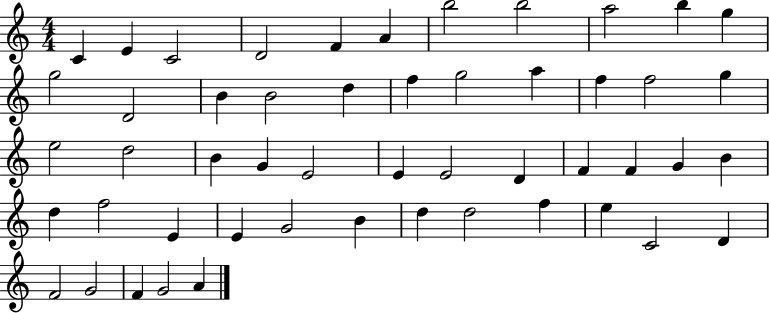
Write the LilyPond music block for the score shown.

{
  \clef treble
  \numericTimeSignature
  \time 4/4
  \key c \major
  c'4 e'4 c'2 | d'2 f'4 a'4 | b''2 b''2 | a''2 b''4 g''4 | \break g''2 d'2 | b'4 b'2 d''4 | f''4 g''2 a''4 | f''4 f''2 g''4 | \break e''2 d''2 | b'4 g'4 e'2 | e'4 e'2 d'4 | f'4 f'4 g'4 b'4 | \break d''4 f''2 e'4 | e'4 g'2 b'4 | d''4 d''2 f''4 | e''4 c'2 d'4 | \break f'2 g'2 | f'4 g'2 a'4 | \bar "|."
}